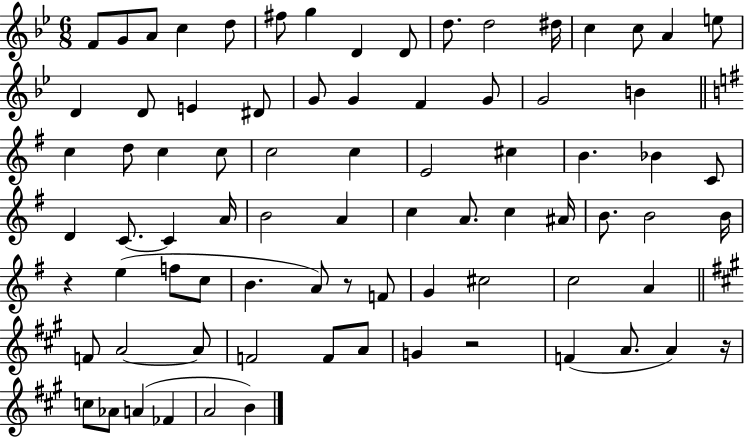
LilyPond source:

{
  \clef treble
  \numericTimeSignature
  \time 6/8
  \key bes \major
  f'8 g'8 a'8 c''4 d''8 | fis''8 g''4 d'4 d'8 | d''8. d''2 dis''16 | c''4 c''8 a'4 e''8 | \break d'4 d'8 e'4 dis'8 | g'8 g'4 f'4 g'8 | g'2 b'4 | \bar "||" \break \key g \major c''4 d''8 c''4 c''8 | c''2 c''4 | e'2 cis''4 | b'4. bes'4 c'8 | \break d'4 c'8.~ c'4 a'16 | b'2 a'4 | c''4 a'8. c''4 ais'16 | b'8. b'2 b'16 | \break r4 e''4( f''8 c''8 | b'4. a'8) r8 f'8 | g'4 cis''2 | c''2 a'4 | \break \bar "||" \break \key a \major f'8 a'2~ a'8 | f'2 f'8 a'8 | g'4 r2 | f'4( a'8. a'4) r16 | \break c''8 aes'8 a'4( fes'4 | a'2 b'4) | \bar "|."
}